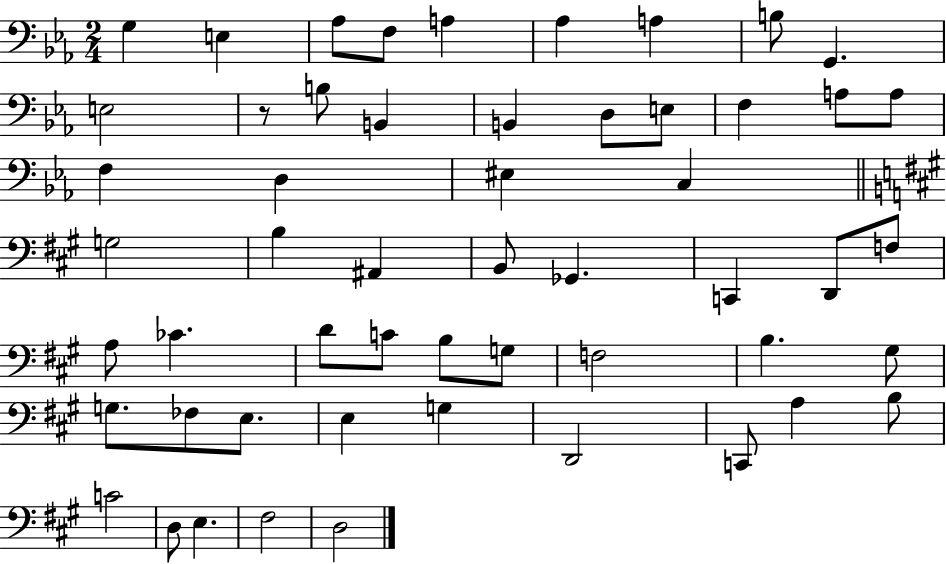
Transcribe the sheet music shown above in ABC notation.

X:1
T:
M:2/4
L:1/8
K:Eb clef=bass
G,2 =E,2 | A, F, =A,2 | A,2 =A,2 | =B, G,,3 |
=E,4 | z =B, =B,,2 | =B,,2 D, =E, | F,2 =A, =A, |
F,2 D,2 | ^E,2 C,2 ||
K:A clef=bass
=G,4 | B,2 ^A,,2 | B,, _G,,3 | =C,,2 D,, =F, |
A, _C3 | D =C B, =G, | =F,4 | B,3 G, |
=G,3/2 _F, E,3/2 | E,2 =G,2 | D,,4 | =C,, A,2 B, |
=C4 | D, E,3 | F,4 | D,4 |]